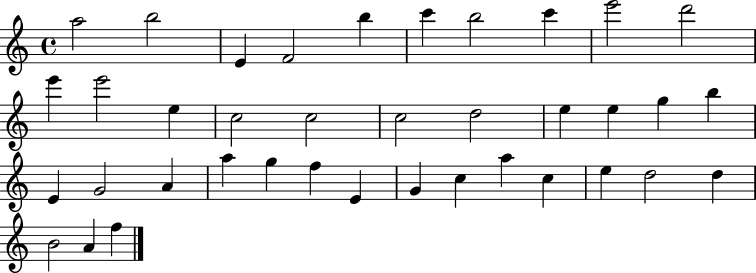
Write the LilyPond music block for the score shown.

{
  \clef treble
  \time 4/4
  \defaultTimeSignature
  \key c \major
  a''2 b''2 | e'4 f'2 b''4 | c'''4 b''2 c'''4 | e'''2 d'''2 | \break e'''4 e'''2 e''4 | c''2 c''2 | c''2 d''2 | e''4 e''4 g''4 b''4 | \break e'4 g'2 a'4 | a''4 g''4 f''4 e'4 | g'4 c''4 a''4 c''4 | e''4 d''2 d''4 | \break b'2 a'4 f''4 | \bar "|."
}